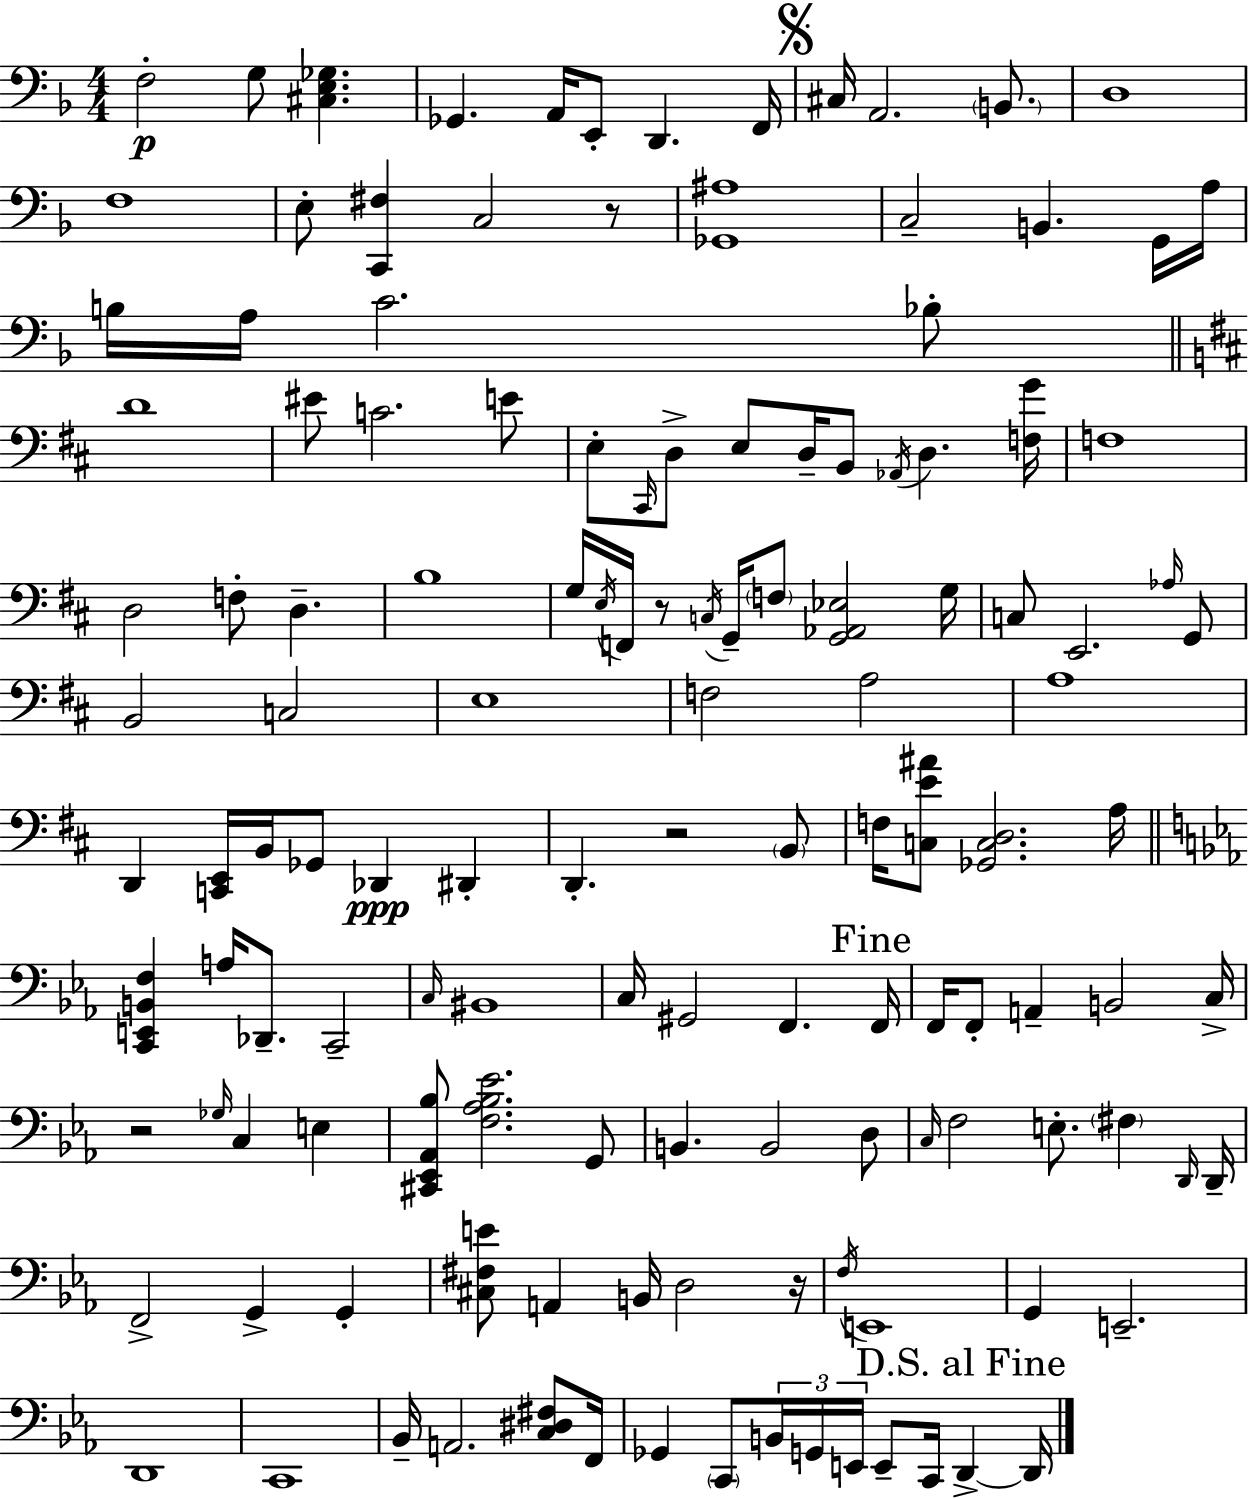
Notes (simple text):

F3/h G3/e [C#3,E3,Gb3]/q. Gb2/q. A2/s E2/e D2/q. F2/s C#3/s A2/h. B2/e. D3/w F3/w E3/e [C2,F#3]/q C3/h R/e [Gb2,A#3]/w C3/h B2/q. G2/s A3/s B3/s A3/s C4/h. Bb3/e D4/w E#4/e C4/h. E4/e E3/e {C#2/s} D3/e E3/e D3/s B2/e {Ab2/s} D3/q. [F3,G4]/s F3/w D3/h F3/e D3/q. B3/w G3/s {E3/s} F2/s R/e {C3/s} G2/s F3/e [G2,Ab2,Eb3]/h G3/s C3/e E2/h. {Ab3/s} G2/e B2/h C3/h E3/w F3/h A3/h A3/w D2/q [C2,E2]/s B2/s Gb2/e Db2/q D#2/q D2/q. R/h B2/e F3/s [C3,E4,A#4]/e [Gb2,C3,D3]/h. A3/s [C2,E2,B2,F3]/q A3/s Db2/e. C2/h {C3/s} B#2/w C3/s G#2/h F2/q. F2/s F2/s F2/e A2/q B2/h C3/s R/h {Gb3/s} C3/q E3/q [C#2,Eb2,Ab2,Bb3]/e [F3,Ab3,Bb3,Eb4]/h. G2/e B2/q. B2/h D3/e {C3/s} F3/h E3/e. F#3/q {D2/s} D2/s F2/h G2/q G2/q [C#3,F#3,E4]/e A2/q B2/s D3/h R/s {F3/s} E2/w G2/q E2/h. D2/w C2/w Bb2/s A2/h. [C3,D#3,F#3]/e F2/s Gb2/q C2/e 3(B2/s G2/s E2/s) E2/e C2/s D2/q D2/s